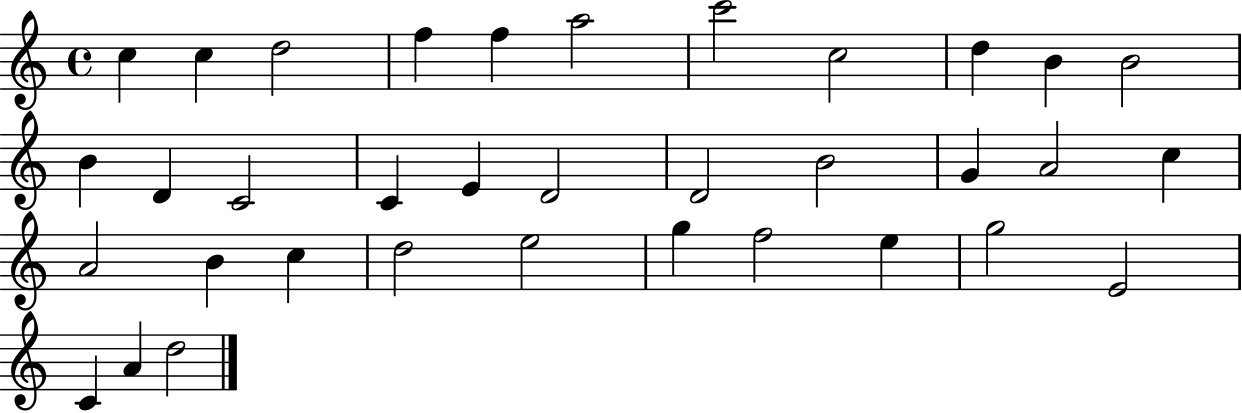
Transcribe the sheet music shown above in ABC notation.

X:1
T:
M:C
L:1/8
K:C
c2 c2 d4 | f2 f2 a4 | c'4 c4 | d2 B2 B4 |
B2 D2 C4 | C2 E2 D4 | D4 B4 | G2 A4 c2 |
A4 B2 c2 | d4 e4 | g2 f4 e2 | g4 E4 |
C2 A2 d4 |]